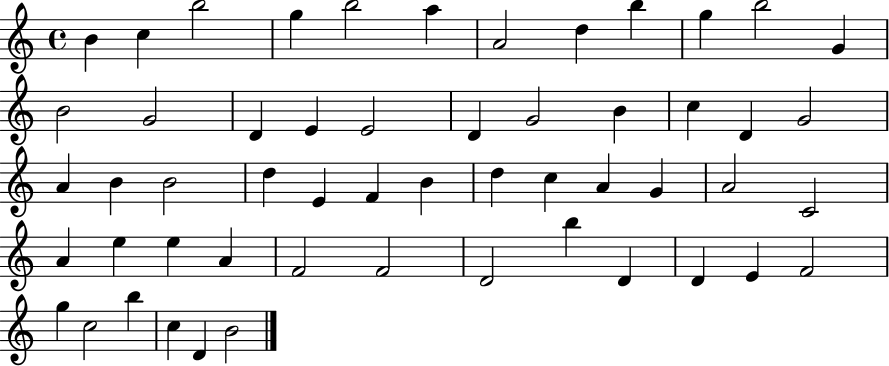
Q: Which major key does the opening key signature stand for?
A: C major